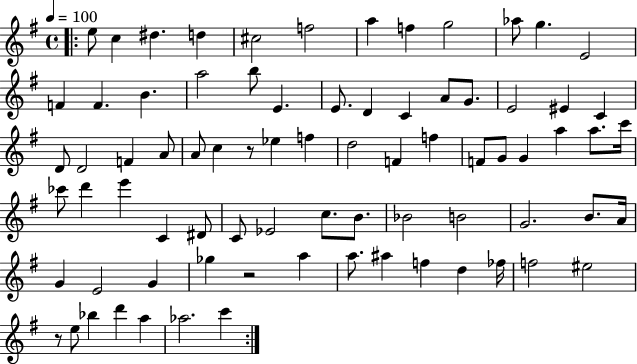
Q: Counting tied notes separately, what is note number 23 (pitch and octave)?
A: G4